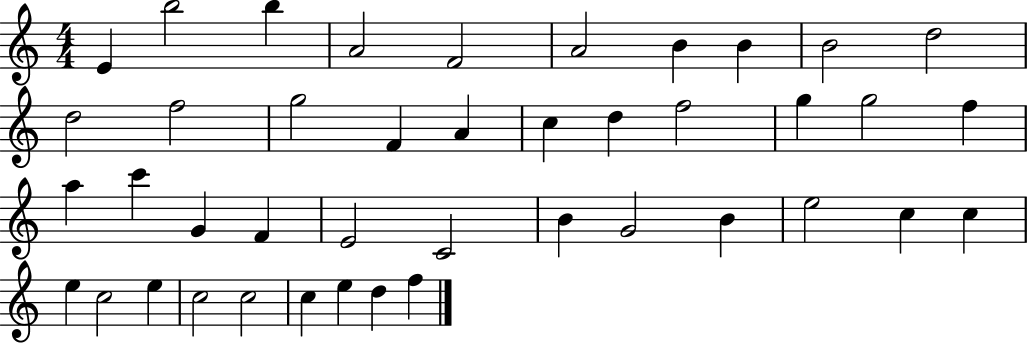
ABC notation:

X:1
T:
M:4/4
L:1/8
K:C
E2 b4 b2 | A4 F4 | A4 B2 B2 | B4 d4 |
d4 f4 | g4 F2 A2 | c2 d2 f4 | g2 g4 f2 |
a2 c'2 G2 F2 | E4 C4 | B2 G4 B2 | e4 c2 c2 |
e2 c4 e2 | c4 c4 | c2 e2 d2 f2 |]